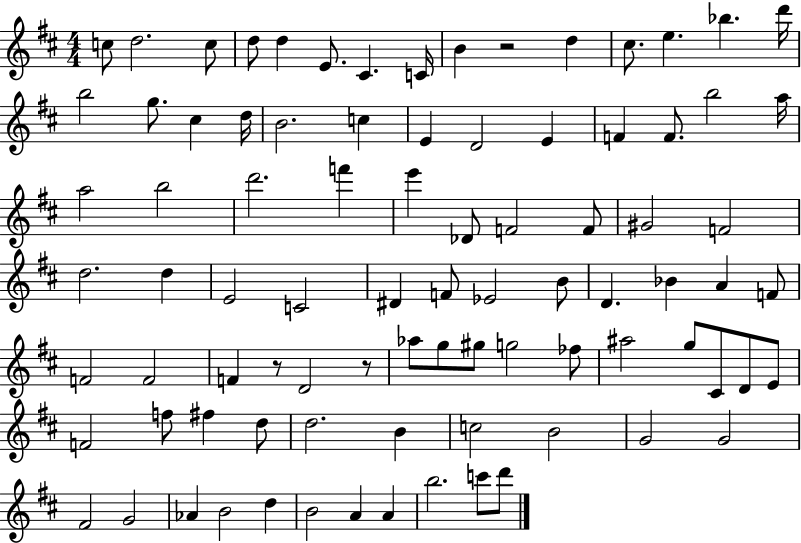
X:1
T:
M:4/4
L:1/8
K:D
=c d6 =c | d d2 E3/2 C3 =C/2 | B2 z4 d2 | c3/2 e3 _b3 d'/2 |
b4 g3/2 c2 d/2 | B6 =c2 | E2 D4 E2 | =F2 =F3/2 b4 a/2 |
a4 b4 | d'6 =f'2 | e'2 _D =F4 =F | ^G4 =F4 |
d6 d2 | E4 =C4 | ^D2 =F _E4 B | D3 _B2 A2 =F |
=F4 =F4 | =F2 z D4 z | _a g ^g =g4 _f | ^a4 g C D E |
=F4 =f ^f2 d | d6 B2 | =c4 B4 | G4 G4 |
F4 G4 | _A2 B4 d2 | B4 A2 A2 | b6 =c' d' |]